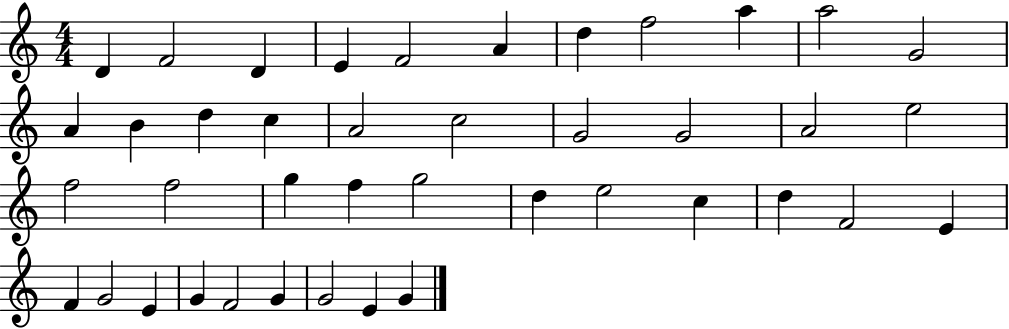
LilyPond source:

{
  \clef treble
  \numericTimeSignature
  \time 4/4
  \key c \major
  d'4 f'2 d'4 | e'4 f'2 a'4 | d''4 f''2 a''4 | a''2 g'2 | \break a'4 b'4 d''4 c''4 | a'2 c''2 | g'2 g'2 | a'2 e''2 | \break f''2 f''2 | g''4 f''4 g''2 | d''4 e''2 c''4 | d''4 f'2 e'4 | \break f'4 g'2 e'4 | g'4 f'2 g'4 | g'2 e'4 g'4 | \bar "|."
}